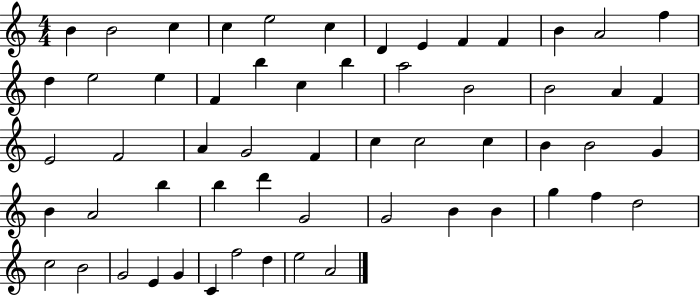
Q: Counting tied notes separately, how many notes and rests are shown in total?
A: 58